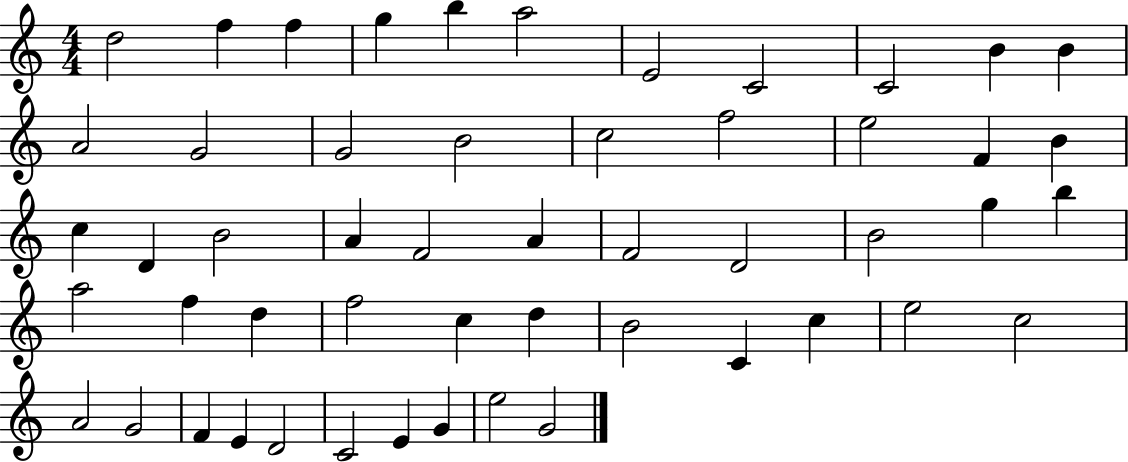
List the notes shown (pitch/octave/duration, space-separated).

D5/h F5/q F5/q G5/q B5/q A5/h E4/h C4/h C4/h B4/q B4/q A4/h G4/h G4/h B4/h C5/h F5/h E5/h F4/q B4/q C5/q D4/q B4/h A4/q F4/h A4/q F4/h D4/h B4/h G5/q B5/q A5/h F5/q D5/q F5/h C5/q D5/q B4/h C4/q C5/q E5/h C5/h A4/h G4/h F4/q E4/q D4/h C4/h E4/q G4/q E5/h G4/h